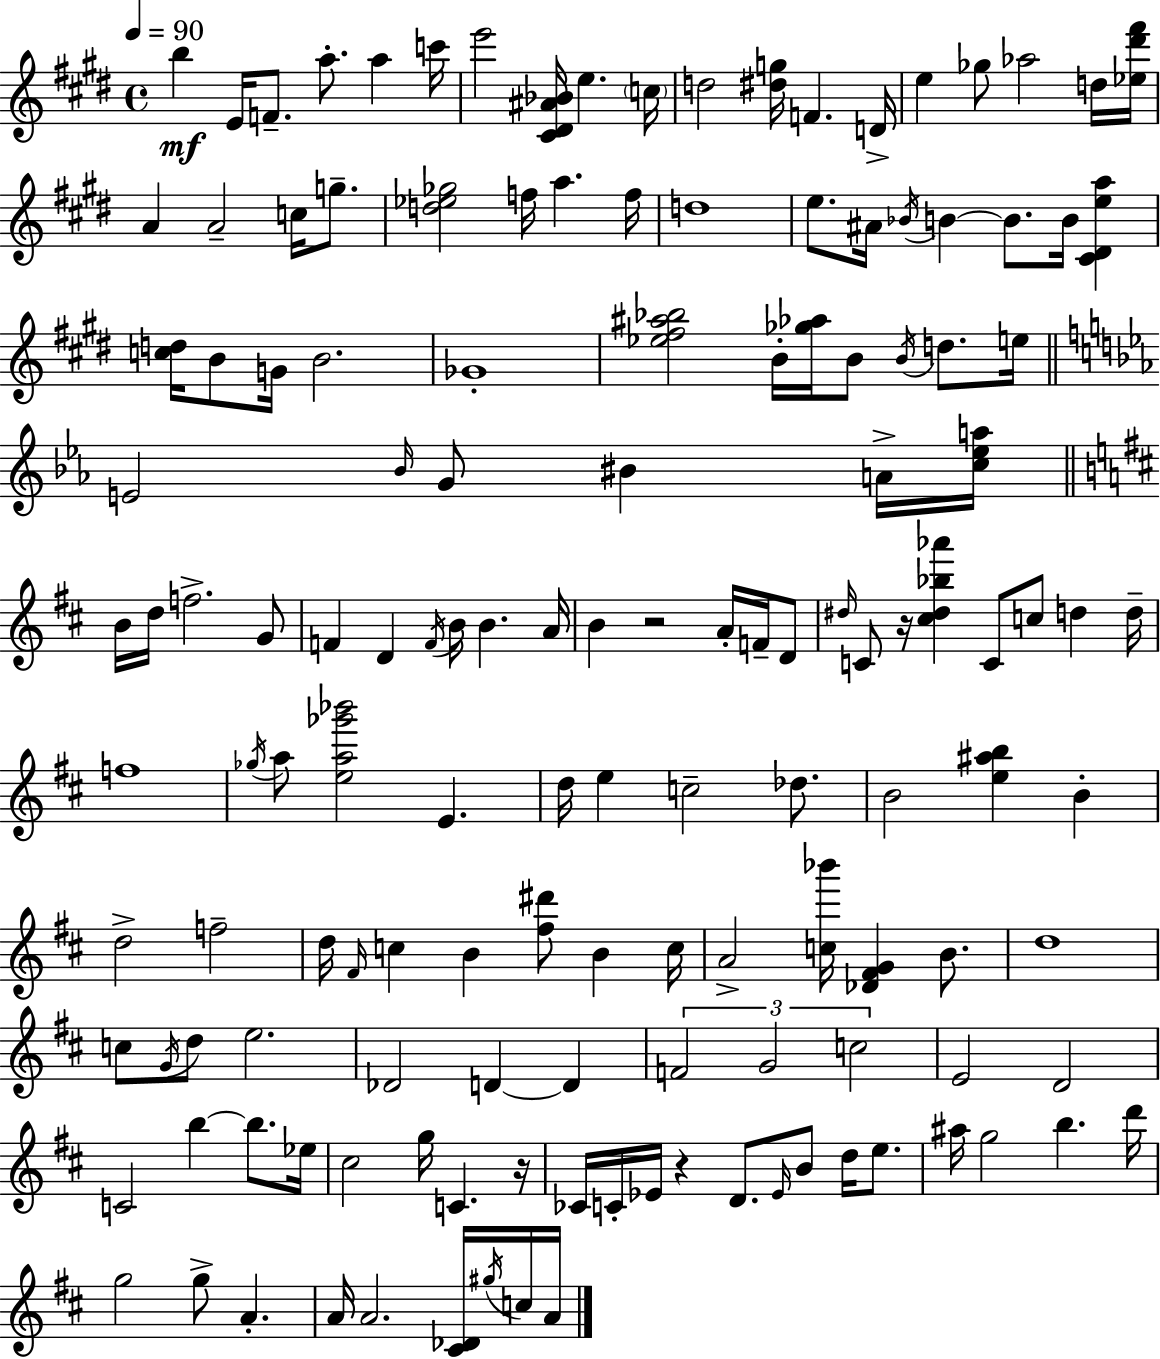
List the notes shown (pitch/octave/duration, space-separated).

B5/q E4/s F4/e. A5/e. A5/q C6/s E6/h [C#4,D#4,A#4,Bb4]/s E5/q. C5/s D5/h [D#5,G5]/s F4/q. D4/s E5/q Gb5/e Ab5/h D5/s [Eb5,D#6,F#6]/s A4/q A4/h C5/s G5/e. [D5,Eb5,Gb5]/h F5/s A5/q. F5/s D5/w E5/e. A#4/s {Bb4/s} B4/q B4/e. B4/s [C#4,D#4,E5,A5]/q [C5,D5]/s B4/e G4/s B4/h. Gb4/w [Eb5,F#5,A#5,Bb5]/h B4/s [Gb5,Ab5]/s B4/e {B4/s} D5/e. E5/s E4/h {Bb4/s} G4/e B#4/q A4/s [C5,Eb5,A5]/s B4/s D5/s F5/h. G4/e F4/q D4/q {F4/s} B4/s B4/q. A4/s B4/q R/h A4/s F4/s D4/e {D#5/s} C4/e R/s [C#5,D#5,Bb5,Ab6]/q C4/e C5/e D5/q D5/s F5/w {Gb5/s} A5/e [E5,A5,Gb6,Bb6]/h E4/q. D5/s E5/q C5/h Db5/e. B4/h [E5,A#5,B5]/q B4/q D5/h F5/h D5/s {F#4/s} C5/q B4/q [F#5,D#6]/e B4/q C5/s A4/h [C5,Bb6]/s [Db4,F#4,G4]/q B4/e. D5/w C5/e {G4/s} D5/e E5/h. Db4/h D4/q D4/q 3(F4/h G4/h C5/h) E4/h D4/h C4/h B5/q B5/e. Eb5/s C#5/h G5/s C4/q. R/s Cb4/s C4/s Eb4/s R/q D4/e. {Eb4/s} B4/e D5/s E5/e. A#5/s G5/h B5/q. D6/s G5/h G5/e A4/q. A4/s A4/h. [C#4,Db4]/s {G#5/s} C5/s A4/s